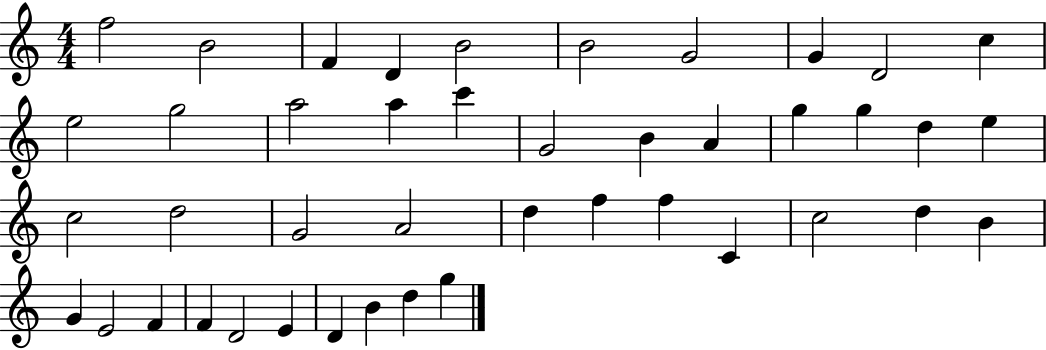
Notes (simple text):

F5/h B4/h F4/q D4/q B4/h B4/h G4/h G4/q D4/h C5/q E5/h G5/h A5/h A5/q C6/q G4/h B4/q A4/q G5/q G5/q D5/q E5/q C5/h D5/h G4/h A4/h D5/q F5/q F5/q C4/q C5/h D5/q B4/q G4/q E4/h F4/q F4/q D4/h E4/q D4/q B4/q D5/q G5/q